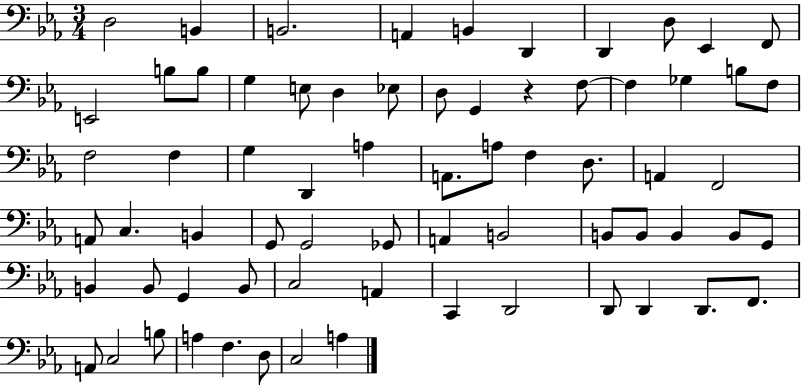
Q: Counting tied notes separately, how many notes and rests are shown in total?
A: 69